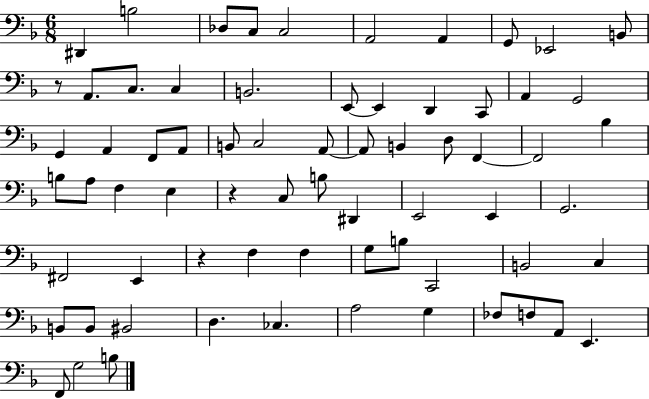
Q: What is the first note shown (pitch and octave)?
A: D#2